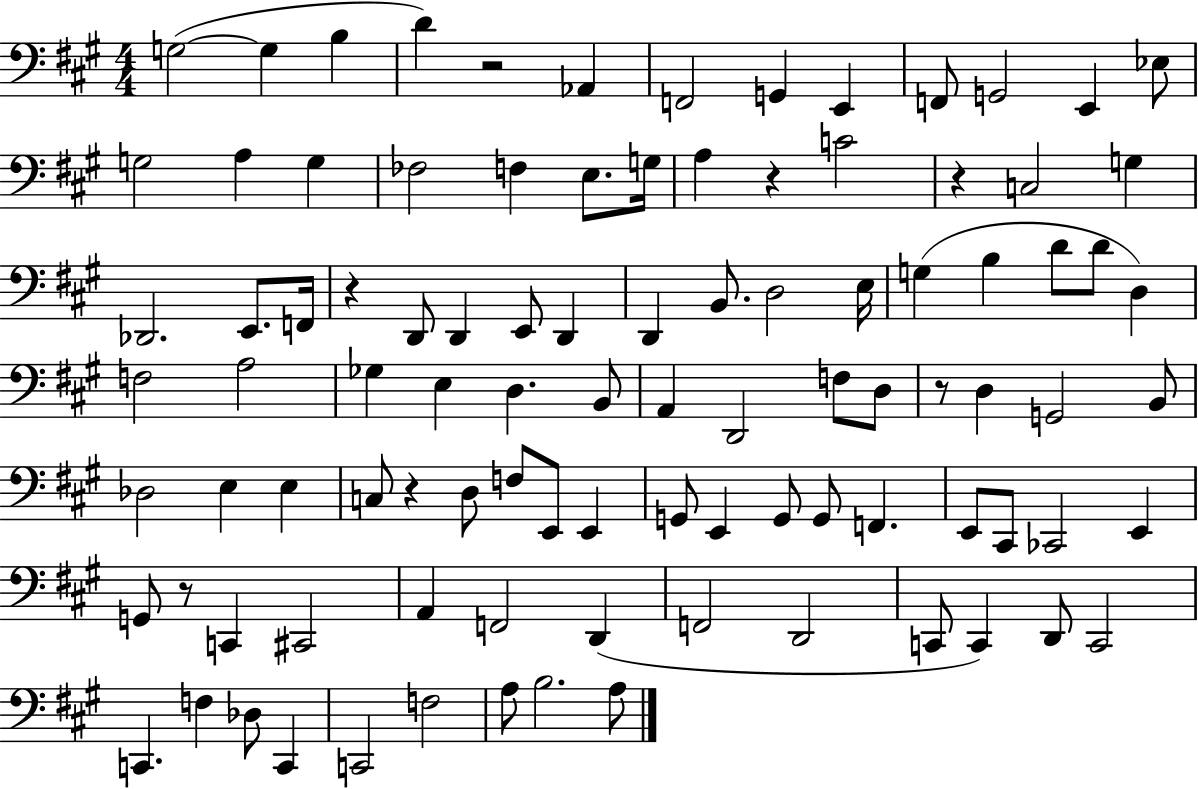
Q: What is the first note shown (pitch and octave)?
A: G3